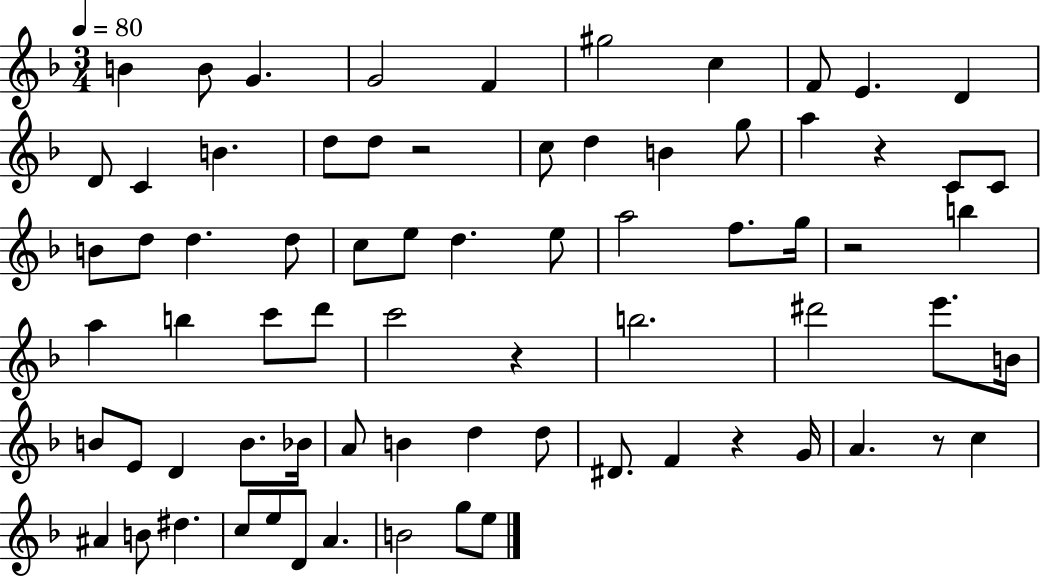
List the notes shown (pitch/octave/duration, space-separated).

B4/q B4/e G4/q. G4/h F4/q G#5/h C5/q F4/e E4/q. D4/q D4/e C4/q B4/q. D5/e D5/e R/h C5/e D5/q B4/q G5/e A5/q R/q C4/e C4/e B4/e D5/e D5/q. D5/e C5/e E5/e D5/q. E5/e A5/h F5/e. G5/s R/h B5/q A5/q B5/q C6/e D6/e C6/h R/q B5/h. D#6/h E6/e. B4/s B4/e E4/e D4/q B4/e. Bb4/s A4/e B4/q D5/q D5/e D#4/e. F4/q R/q G4/s A4/q. R/e C5/q A#4/q B4/e D#5/q. C5/e E5/e D4/e A4/q. B4/h G5/e E5/e